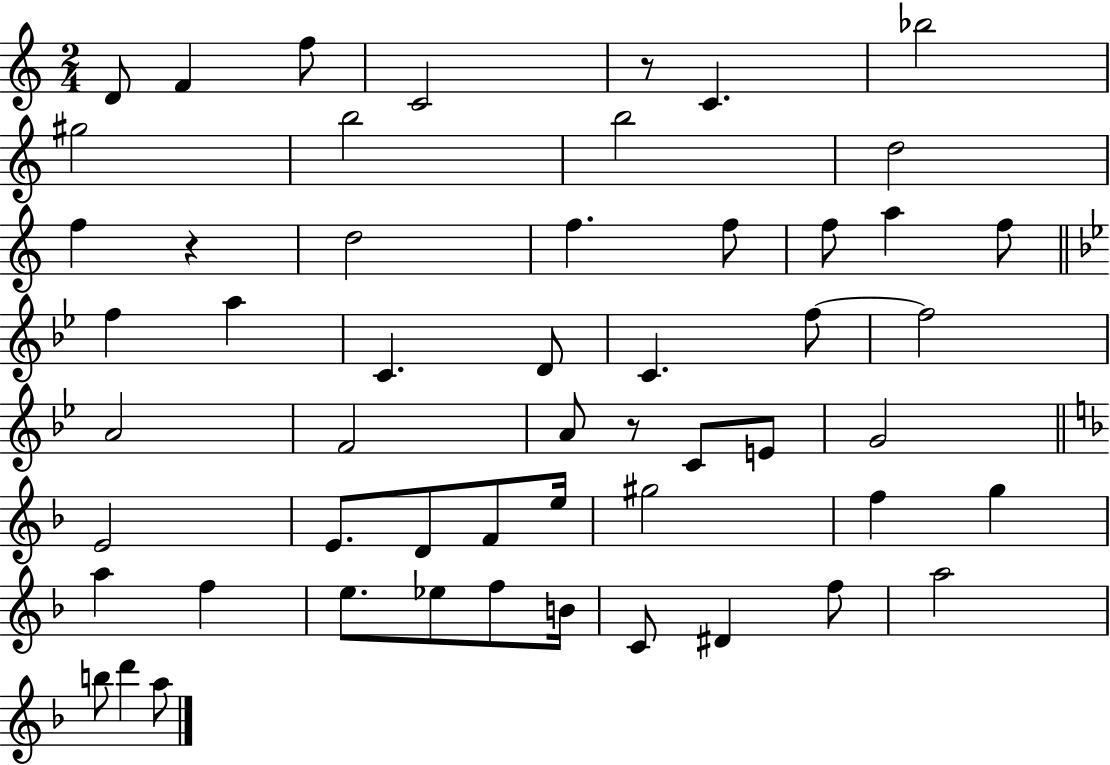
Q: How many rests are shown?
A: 3